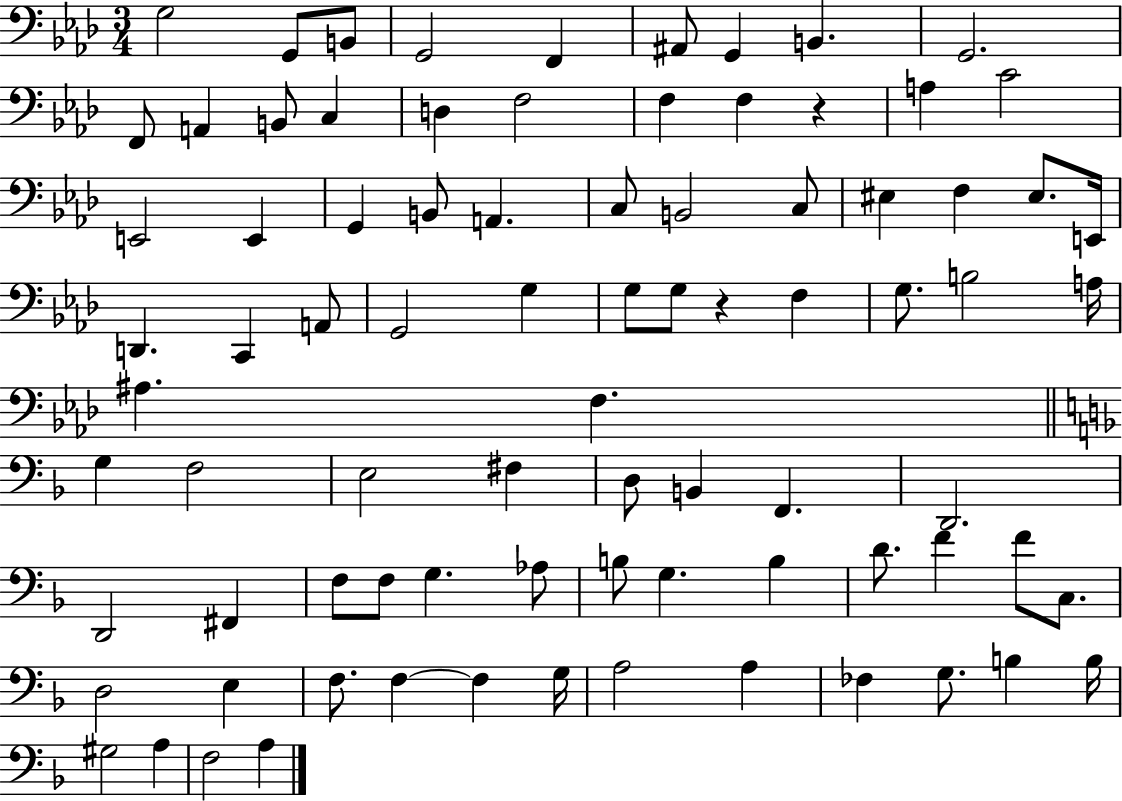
X:1
T:
M:3/4
L:1/8
K:Ab clef=bass
G,4 G,, =B,, | G,,4 F,,2 | ^A,, G,,2 =B,,3 | G,,6 |
F,, =A,,2 =B,, C,2 | =D,2 F,4 | F,2 F,2 z2 | =A,2 C4 |
=E,,4 =E,,2 | G,,2 =B,, =A,,3 | C, =B,,4 C, | ^E,2 F,2 ^E,3/2 =E,,/2 |
=D,,3 C,,2 =A,, | G,,4 G,2 | G, G, z2 F,2 | G,3/2 =B,4 =A,/2 |
^A,3 F,3 ||
K:F clef=bass
G,2 F,4 | E,4 ^F,2 | D, =B,,2 F,,3 | D,,6 |
D,,4 ^F,,2 | F, F, G,3 _A, | =B, G,3 =B,2 | D3/2 F2 F C,3/2 |
D,4 E,2 | F,3/2 F,2- F,2 G,/2 | A,4 A,2 | _F,2 G,3/2 =B,2 =B,/2 |
^G,4 A,2 | F,4 A,2 |]